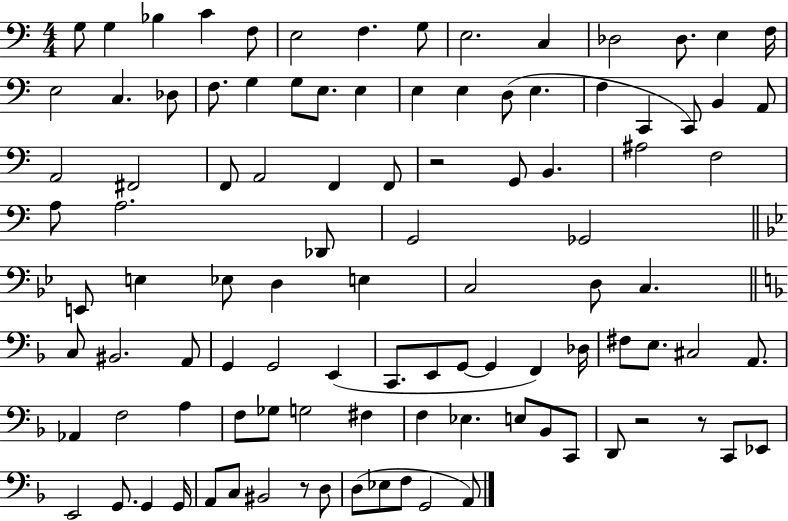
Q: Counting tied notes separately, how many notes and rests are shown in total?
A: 102